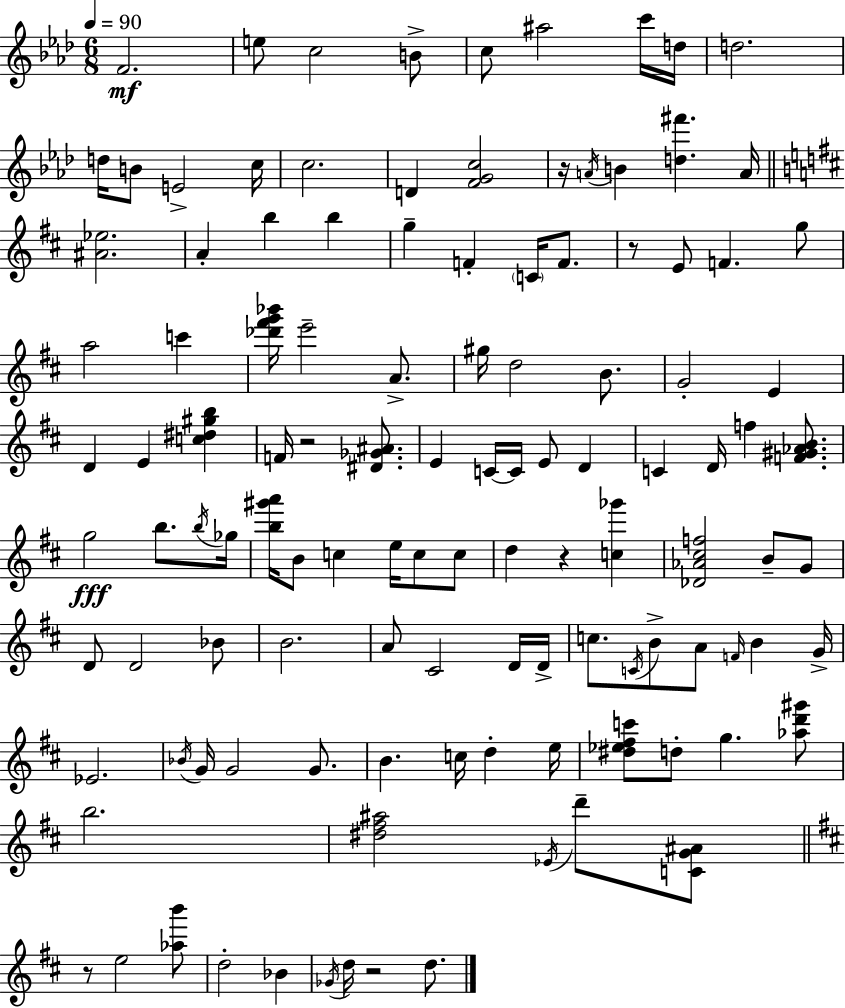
{
  \clef treble
  \numericTimeSignature
  \time 6/8
  \key f \minor
  \tempo 4 = 90
  f'2.\mf | e''8 c''2 b'8-> | c''8 ais''2 c'''16 d''16 | d''2. | \break d''16 b'8 e'2-> c''16 | c''2. | d'4 <f' g' c''>2 | r16 \acciaccatura { a'16 } b'4 <d'' fis'''>4. a'16 | \break \bar "||" \break \key d \major <ais' ees''>2. | a'4-. b''4 b''4 | g''4-- f'4-. \parenthesize c'16 f'8. | r8 e'8 f'4. g''8 | \break a''2 c'''4 | <des''' fis''' g''' bes'''>16 e'''2-- a'8.-> | gis''16 d''2 b'8. | g'2-. e'4 | \break d'4 e'4 <c'' dis'' gis'' b''>4 | f'16 r2 <dis' ges' ais'>8. | e'4 c'16~ c'16 e'8 d'4 | c'4 d'16 f''4 <f' gis' aes' b'>8. | \break g''2\fff b''8. \acciaccatura { b''16 } ges''16 | <b'' gis''' a'''>16 b'8 c''4 e''16 c''8 c''8 | d''4 r4 <c'' ges'''>4 | <des' aes' cis'' f''>2 b'8-- g'8 | \break d'8 d'2 bes'8 | b'2. | a'8 cis'2 d'16 d'16-> | c''8. \acciaccatura { c'16 } b'8-> a'8 \grace { f'16 } b'4 g'16-> | \break ees'2. | \acciaccatura { bes'16 } g'16 g'2 g'8. | b'4. c''16 d''4-. e''16 | <dis'' ees'' fis'' c'''>8 d''8-. g''4. <aes'' d''' gis'''>8 | \break b''2. | <dis'' fis'' ais''>2 \acciaccatura { ees'16 } d'''8-- <c' g' ais'>8 | \bar "||" \break \key b \minor r8 e''2 <aes'' b'''>8 | d''2-. bes'4 | \acciaccatura { ges'16 } d''16 r2 d''8. | \bar "|."
}